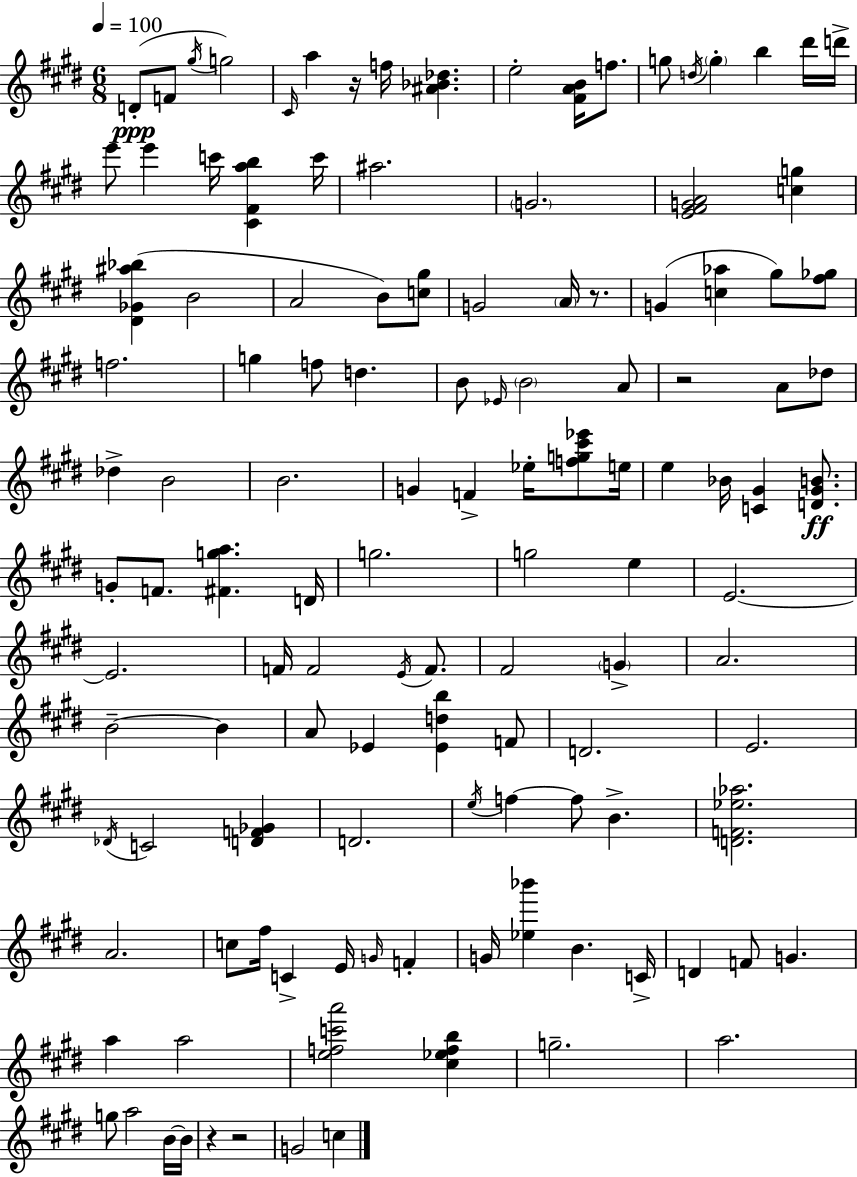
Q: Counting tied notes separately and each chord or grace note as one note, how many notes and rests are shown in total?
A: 123